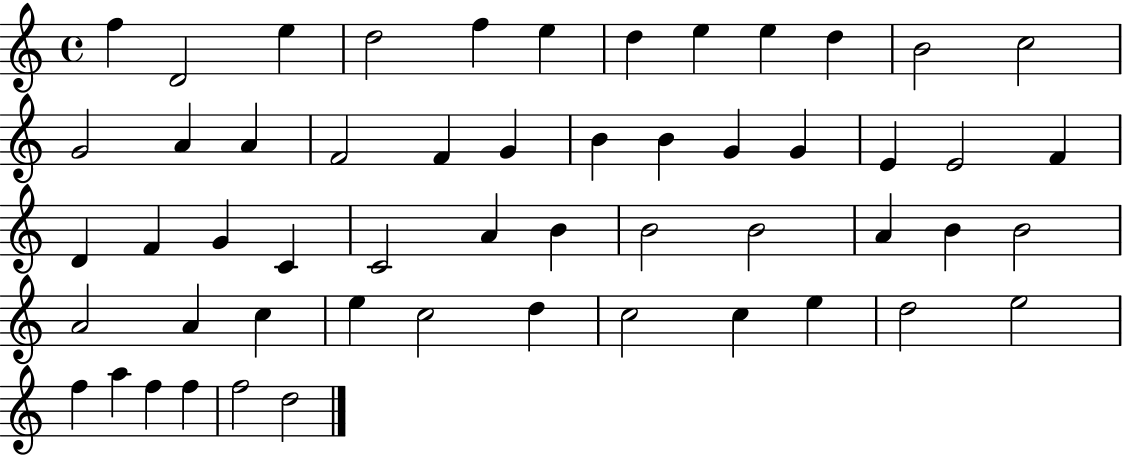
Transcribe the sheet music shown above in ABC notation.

X:1
T:
M:C
L:1/8
K:C
f2 D4 e2 | d4 f2 e2 | d2 e2 e2 d2 | B4 c4 |
G4 A2 A2 | F4 F2 G2 | B2 B2 G2 G2 | E2 E4 F2 |
D2 F2 G2 C2 | C4 A2 B2 | B4 B4 | A2 B2 B4 |
A4 A2 c2 | e2 c4 d2 | c4 c2 e2 | d4 e4 |
f2 a2 f2 f2 | f4 d4 |]